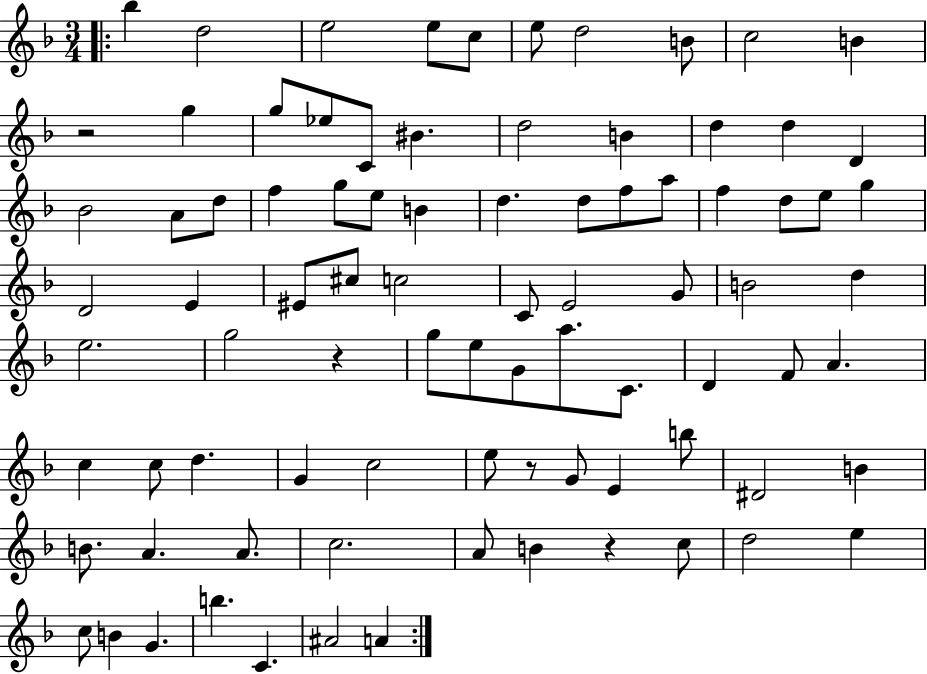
X:1
T:
M:3/4
L:1/8
K:F
|: b2 d4 | e4 e c | e d4 =B | c4 =B2 |
z4 g2 | g _e C ^B3 | d4 =B2 | d2 d2 D2 |
B4 A d | f2 g e =B2 | d3 d f a | f2 d e g2 |
D4 E2 | ^E ^c =c4 | C E4 G | =B4 d2 |
e6 | g4 z2 | g e G a3/2 C3/2 | D2 F A3 |
c2 c d3 | G2 c4 | e z G E2 =b | ^D4 =B2 |
=B3/2 A3 A3/2 | c6 | A =B2 z2 c | d4 e2 |
c =B2 G3 | =b3 C3 | ^A4 =A2 :|